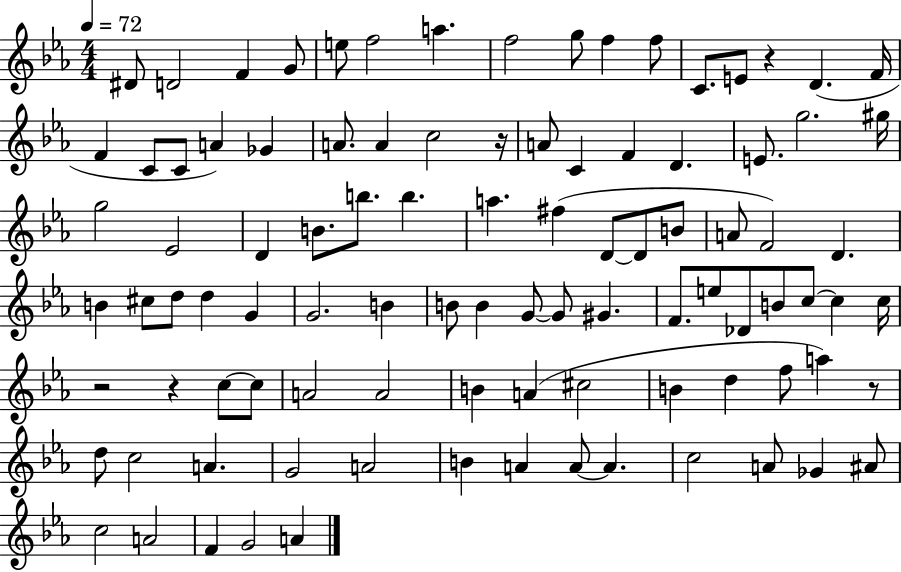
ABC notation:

X:1
T:
M:4/4
L:1/8
Q:1/4=72
K:Eb
^D =D4 F2 G | =e f4 =a3 | f4 g f2 f | C3/2 =E z2 (D3 F/2 |
F2 C C =A2) _G2 | =A3/2 =A2 c4 z/2 | =A C2 F2 D3 | =E3/2 g6 ^g/2 |
g4 E4 | D2 =B3/2 =b3/2 =b3 | =a3 (^f2 D- D =B | =A F4) D3 |
=B2 ^c d d2 G2 | G6 =B2 | =B =B2 G- G ^G3 | F3/2 =e _D =B c- c2 c/2 |
z4 z2 c- c | =A4 =A4 | =B2 (=A2 ^c4 | =B2 d2 f =a2) z |
d c4 =A3 | G4 =A4 | =B2 =A2 =A- =A3 | c4 =A _G2 ^A |
c4 =A4 | F2 G4 =A2 |]